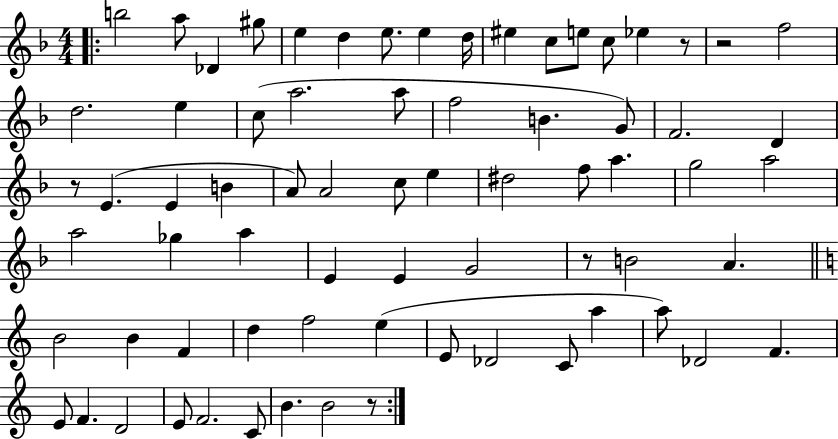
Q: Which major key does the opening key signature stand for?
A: F major